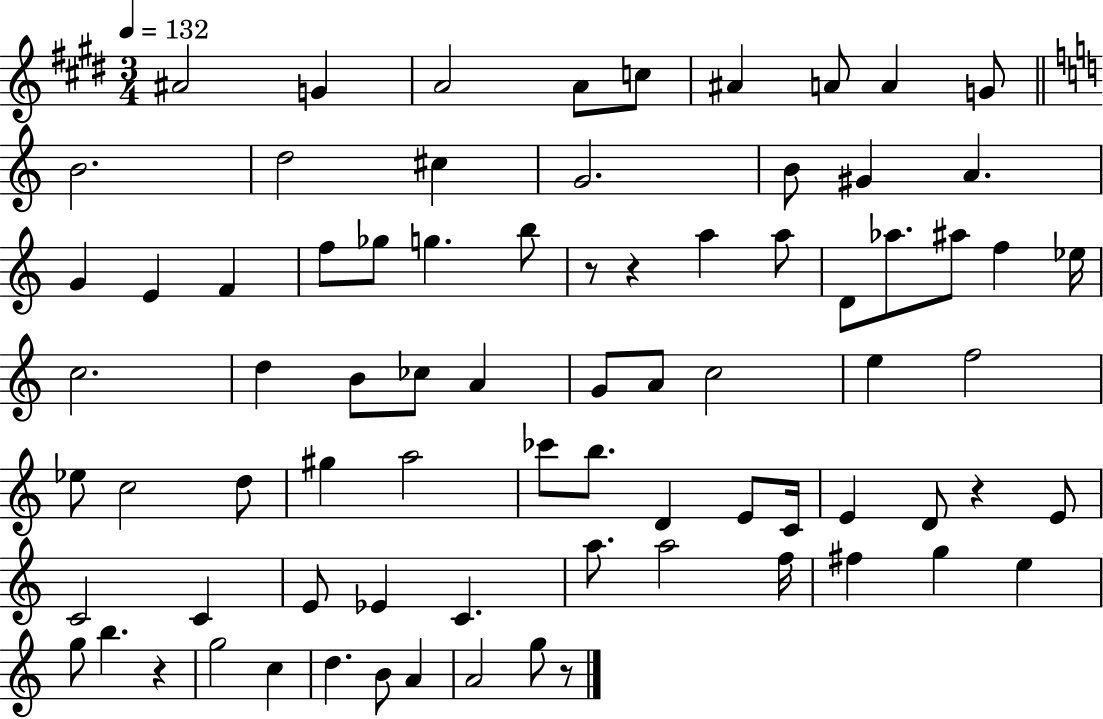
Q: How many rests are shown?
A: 5